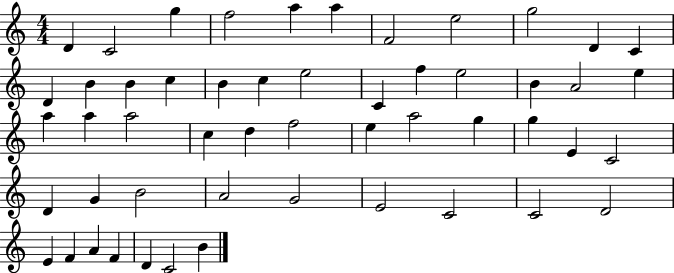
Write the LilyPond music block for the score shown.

{
  \clef treble
  \numericTimeSignature
  \time 4/4
  \key c \major
  d'4 c'2 g''4 | f''2 a''4 a''4 | f'2 e''2 | g''2 d'4 c'4 | \break d'4 b'4 b'4 c''4 | b'4 c''4 e''2 | c'4 f''4 e''2 | b'4 a'2 e''4 | \break a''4 a''4 a''2 | c''4 d''4 f''2 | e''4 a''2 g''4 | g''4 e'4 c'2 | \break d'4 g'4 b'2 | a'2 g'2 | e'2 c'2 | c'2 d'2 | \break e'4 f'4 a'4 f'4 | d'4 c'2 b'4 | \bar "|."
}